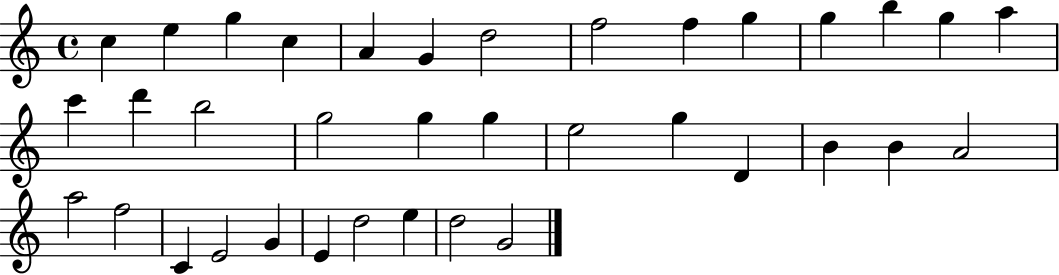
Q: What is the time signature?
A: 4/4